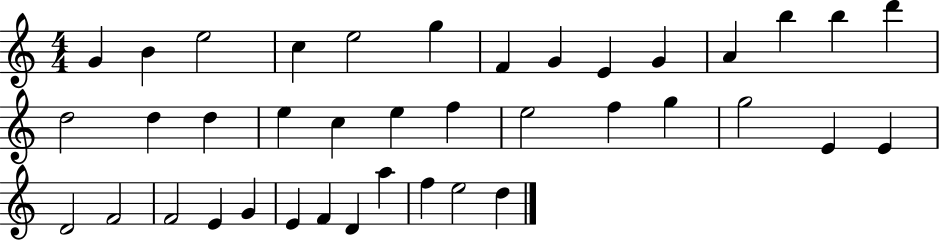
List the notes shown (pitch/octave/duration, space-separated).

G4/q B4/q E5/h C5/q E5/h G5/q F4/q G4/q E4/q G4/q A4/q B5/q B5/q D6/q D5/h D5/q D5/q E5/q C5/q E5/q F5/q E5/h F5/q G5/q G5/h E4/q E4/q D4/h F4/h F4/h E4/q G4/q E4/q F4/q D4/q A5/q F5/q E5/h D5/q